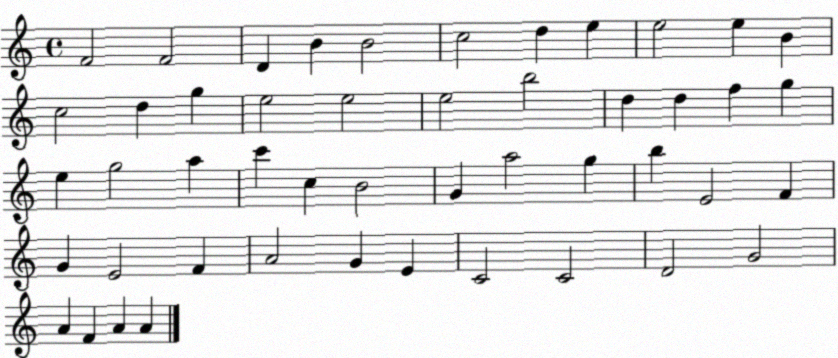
X:1
T:
M:C
L:1/8
K:C
F4 F4 | D2 B2 B4 | c4 d2 e2 | e4 e2 B2 |
c4 d2 g2 | e4 e4 | e4 b4 | d2 d2 f2 g2 |
e2 g4 a2 | c'2 c2 B4 | G2 a4 g2 | b2 E4 F2 |
G2 E4 F2 | A4 G2 E2 | C4 C4 | D4 G4 |
A2 F2 A2 A2 |]